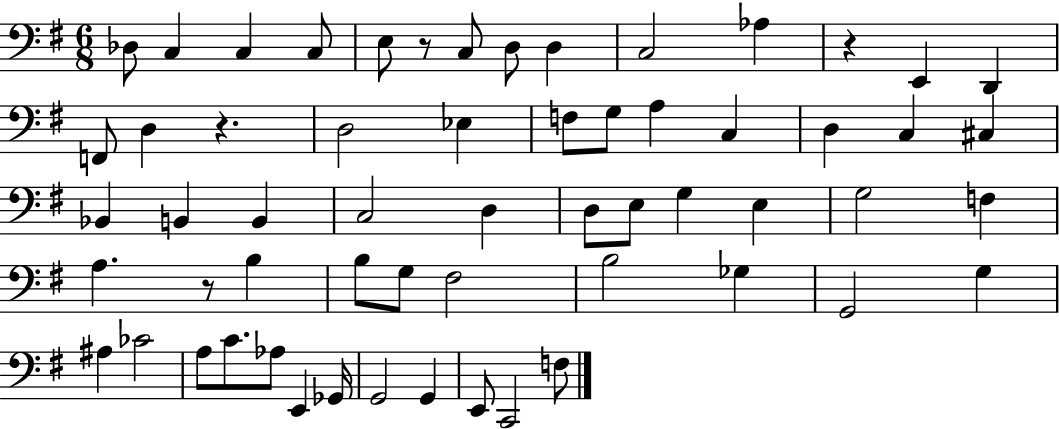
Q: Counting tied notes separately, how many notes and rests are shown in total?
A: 59